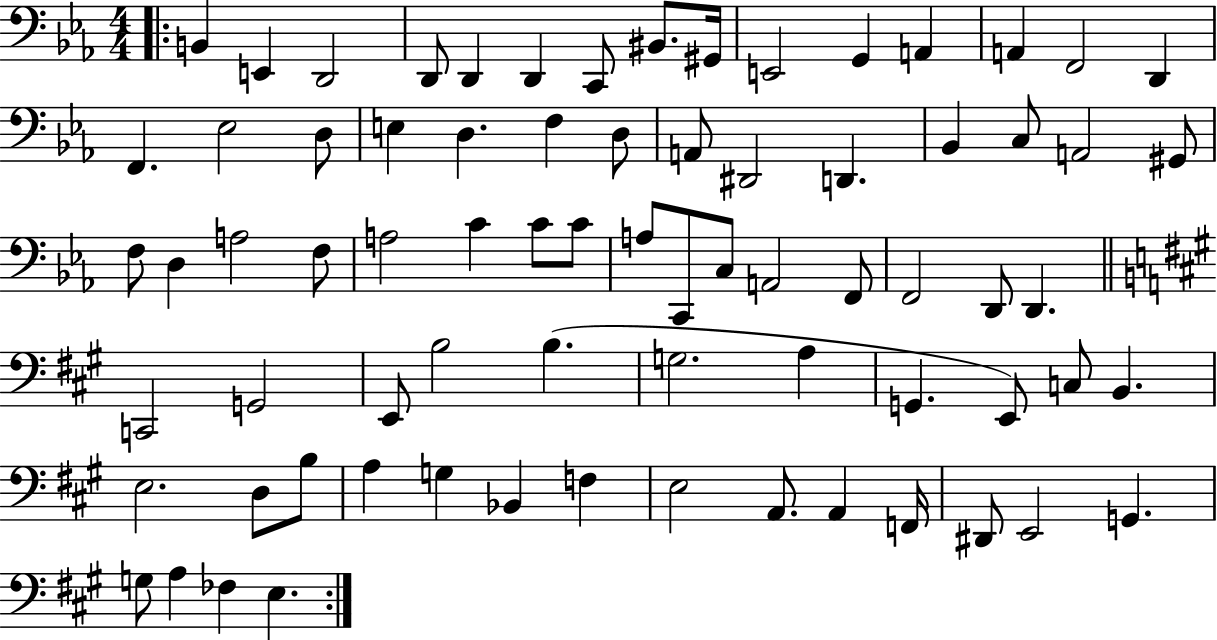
X:1
T:
M:4/4
L:1/8
K:Eb clef=bass
|: =B,,2 =E,,2 D,,4 | D,, D,,2 D,,2 C,, ^B,,3/2 ^G,,/2 | =E,,4 G,,2 =A,,2 | =A,,2 F,,4 D,,2 |
F,,3 E,4 D, | =E,2 D,3 F,2 D, | =A,, ^D,,4 =D,,3 | B,,2 C, =A,,4 ^G,, |
F, D,2 =A,4 F, | =A,4 C2 C C | =A, C,, C, =A,,4 F,, | F,,4 D,, D,,3 ||
K:A clef=bass
=C,,4 =G,,4 | E,, B,4 (B,3 | =G,6 A,2 | =G,,3 E,,) =C, B,,3 |
E,6 D, B, | A,2 =G,2 _B,,2 =F,2 | E,4 A,,3/2 A,,2 =F,,/2 | ^D,, E,,4 =G,,3 |
=G, A,2 _F,2 E,3 :|